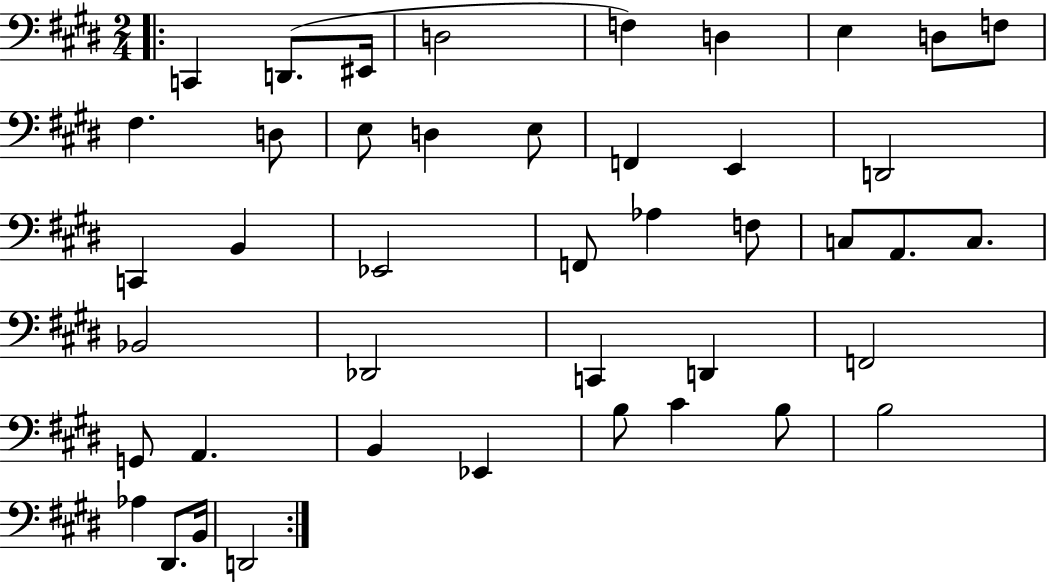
C2/q D2/e. E#2/s D3/h F3/q D3/q E3/q D3/e F3/e F#3/q. D3/e E3/e D3/q E3/e F2/q E2/q D2/h C2/q B2/q Eb2/h F2/e Ab3/q F3/e C3/e A2/e. C3/e. Bb2/h Db2/h C2/q D2/q F2/h G2/e A2/q. B2/q Eb2/q B3/e C#4/q B3/e B3/h Ab3/q D#2/e. B2/s D2/h